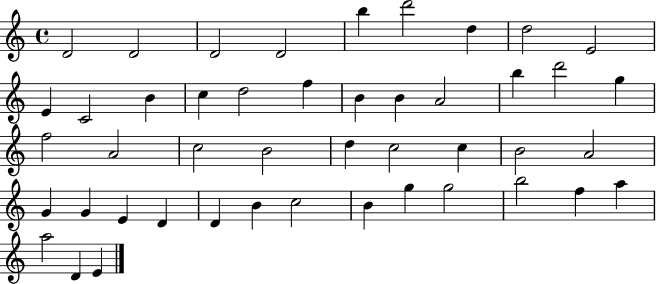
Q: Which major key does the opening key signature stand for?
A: C major